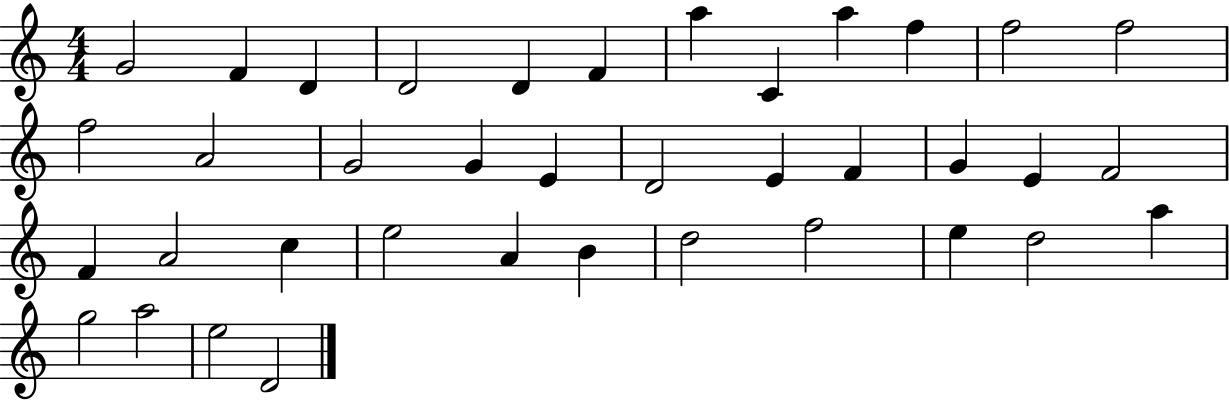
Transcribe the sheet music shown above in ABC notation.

X:1
T:
M:4/4
L:1/8
K:C
G4 F2 D2 | D4 D2 F2 | a2 C2 a2 f2 | f4 f4 |
f4 A4 | G4 G2 E2 | D4 E2 F2 | G2 E2 F4 |
F2 A4 c2 | e4 A2 B2 | d4 f4 | e2 d4 a2 |
g4 a4 | e4 D4 |]